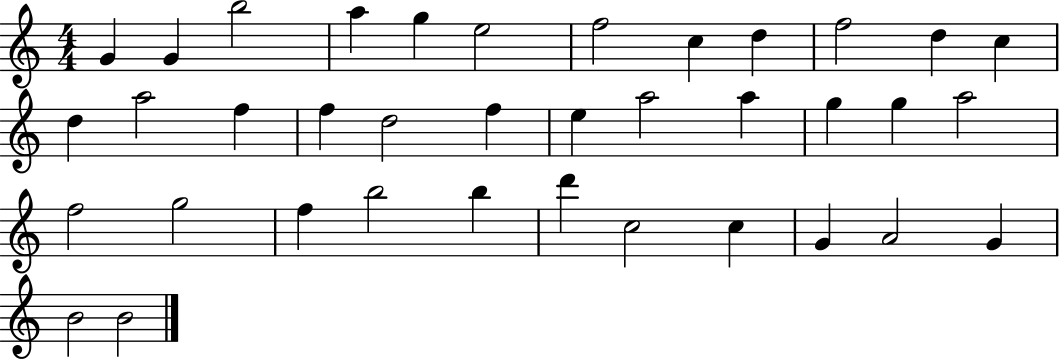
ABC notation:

X:1
T:
M:4/4
L:1/8
K:C
G2 G2 b4 | a2 g2 e4 | f4 c2 d2 | f4 d2 c2 |
d2 a4 f2 | f2 d4 f2 | e2 a4 a2 | g2 g2 a4 |
f4 g4 | f2 b4 b2 | d'2 c4 c2 | G2 A4 G2 |
B4 B4 |]